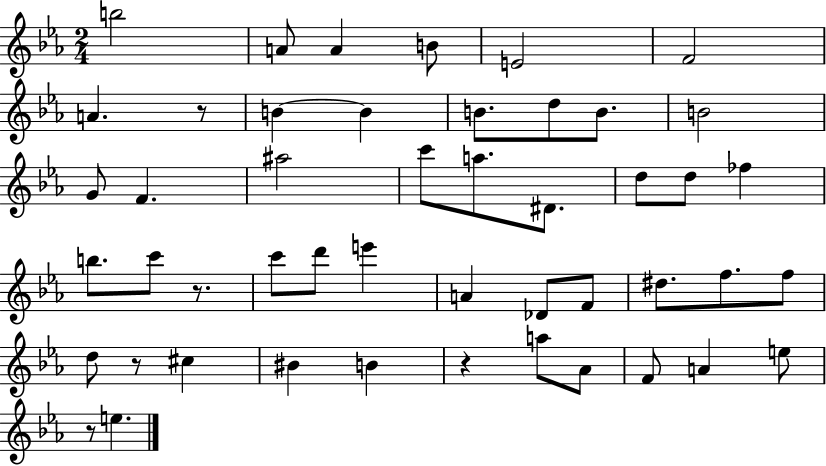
B5/h A4/e A4/q B4/e E4/h F4/h A4/q. R/e B4/q B4/q B4/e. D5/e B4/e. B4/h G4/e F4/q. A#5/h C6/e A5/e. D#4/e. D5/e D5/e Fb5/q B5/e. C6/e R/e. C6/e D6/e E6/q A4/q Db4/e F4/e D#5/e. F5/e. F5/e D5/e R/e C#5/q B#4/q B4/q R/q A5/e Ab4/e F4/e A4/q E5/e R/e E5/q.